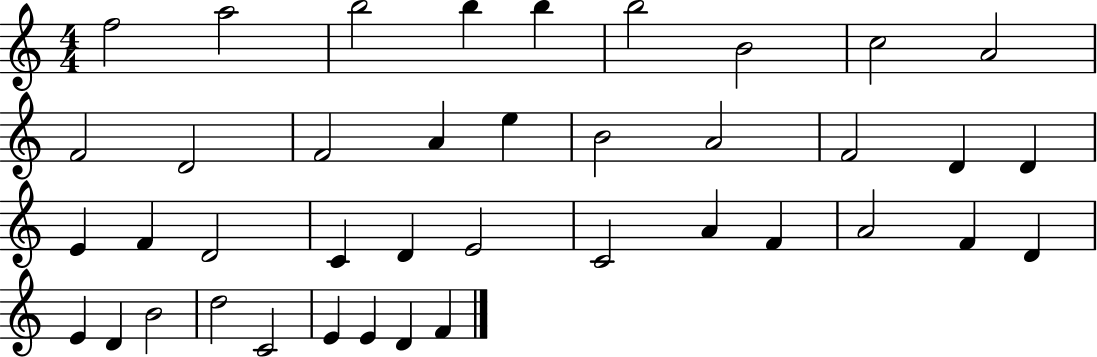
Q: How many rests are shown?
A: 0